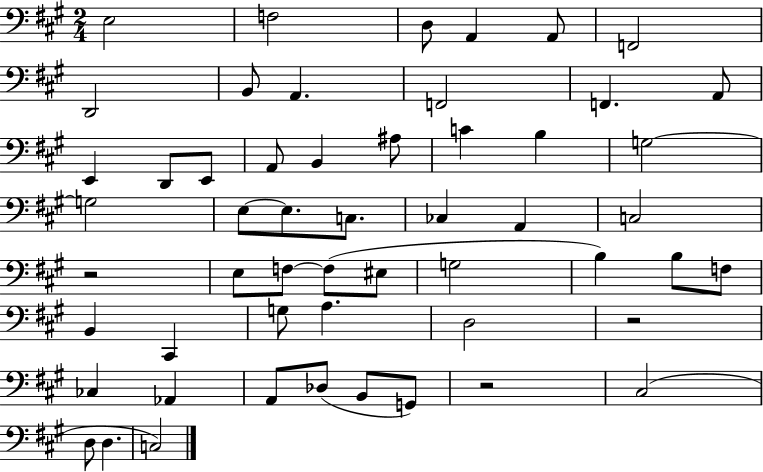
X:1
T:
M:2/4
L:1/8
K:A clef=bass
E,4 | =F,4 | D, A,,2 A,, | =F,,4 |
D,,4 | B,, A,,3 | =F,,4 | =F,,3 A,, |
E,,2 D,, E,, | A,, B,,2 ^A, | =C2 B,2 | =G,4- |
=G,4 | E,- E,3/2 =C,3/2 | _C,2 A,,2 | =C,4 |
z4 | E, =F,- (=F, ^E, | =G,4 | B,2) B, =F, |
B,,2 C,,2 | =G, A,3 | D,4 | z4 |
_C,2 _A,,2 | A,, (_D, B,, =G,,) | z4 | (C,4 |
D, D,3 | =C,4) |]